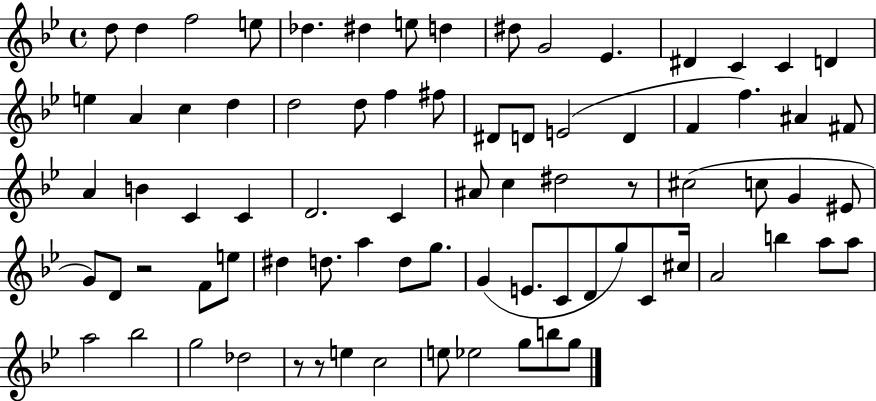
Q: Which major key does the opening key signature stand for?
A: Bb major